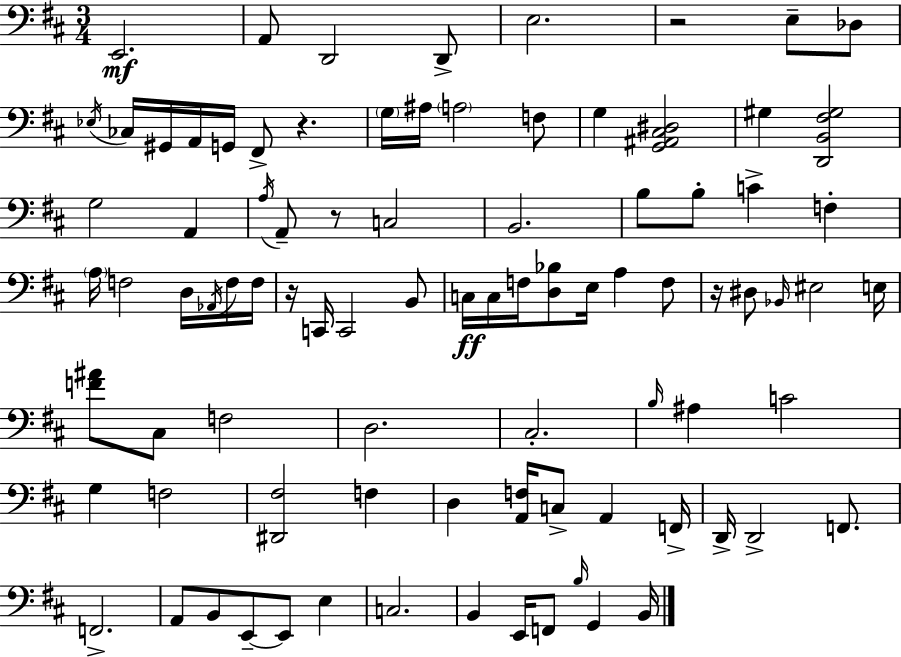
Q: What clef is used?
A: bass